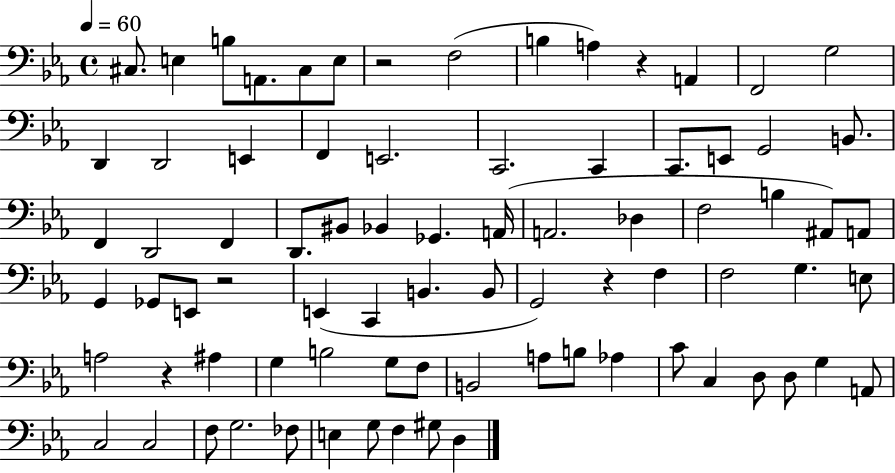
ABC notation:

X:1
T:
M:C
L:1/8
Q:1/4=60
K:Eb clef=bass
^C,3/2 =E,2 =B, =A,,3/2 ^C, =E, | z4 (F,4 | =B,2 =A,2) z2 =A,,2 | F,,4 G,4 |
D,,2 D,,4 =E,,2 | F,,2 =E,,6 | C,,6 C,,2 | C,,3/2 =E,, G,,4 =B,,3/2 |
F,,2 D,,4 F,,2 | D,,3/2 ^B,, _B,,2 _G,,3 (=A,,/2 | =A,,6 _D,2 | F,4 =B,2 ^A,,) =A,, |
G,,2 _G,, =E,, z4 | (=E,,2 C,,2 =B,,3 =B,, | G,,4) z2 F,2 | F,4 G,3 =E, |
=A,4 z2 ^A,2 | G,2 =B,4 G, F, | =B,,4 =A, =B, _A,2 | C C,2 D, D, G,2 =A,, |
C,4 C,4 | F, G,6 _F, | =E,2 G, F,2 ^G, D,2 |]